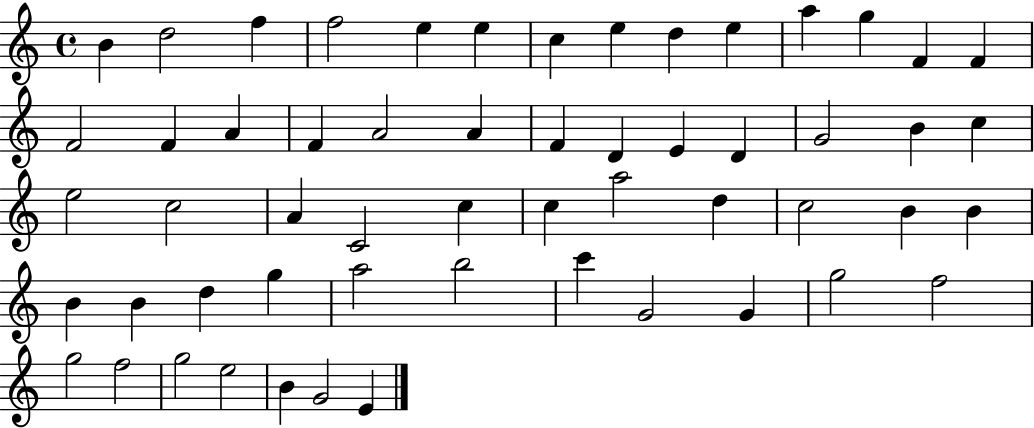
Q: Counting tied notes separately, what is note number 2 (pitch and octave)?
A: D5